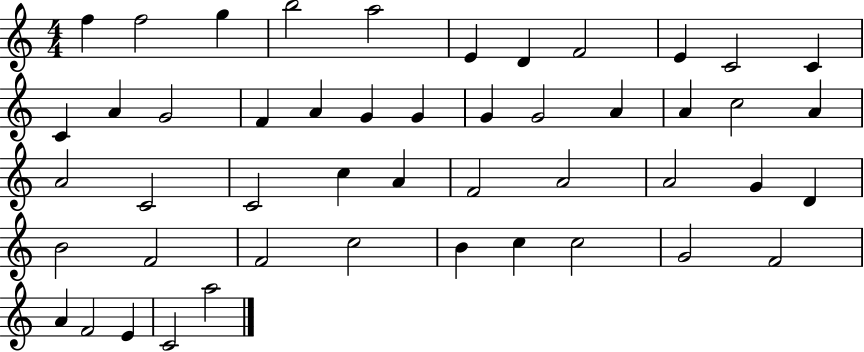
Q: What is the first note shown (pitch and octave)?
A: F5